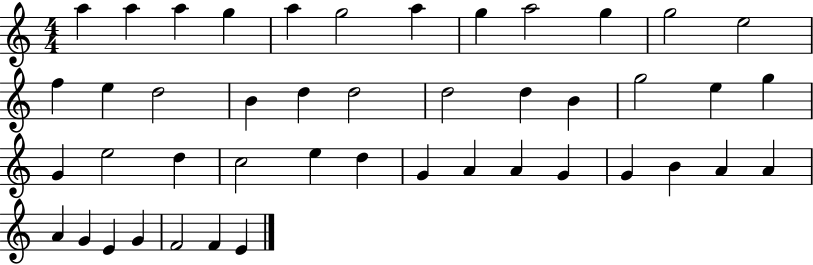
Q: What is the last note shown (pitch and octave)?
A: E4